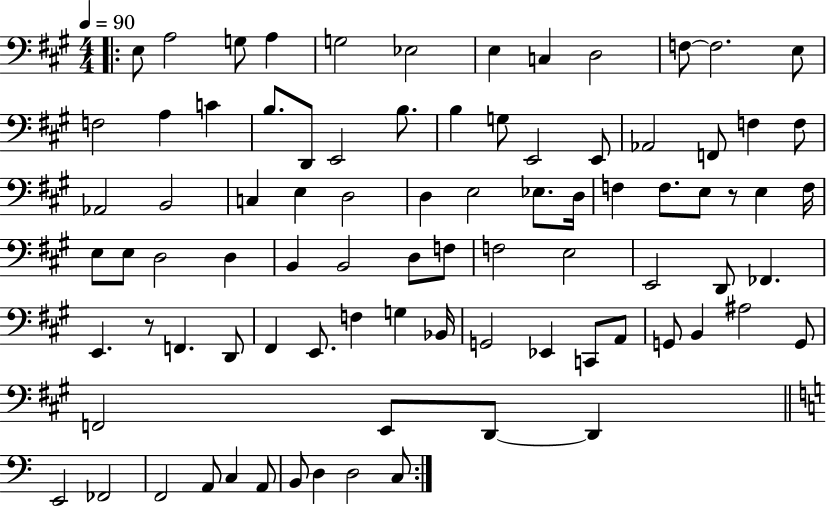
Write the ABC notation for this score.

X:1
T:
M:4/4
L:1/8
Q:1/4=90
K:A clef=bass
|: E, A,4 =G, A,2 | =G,4 _E,4 | E,2 =C,2 D,4 | =F,- =F,6 E, |
=F,4 A,2 =C2 | B,3/2 D,, E,,4 B,3/2 | B,2 =G, E,,4 E,, | _A,,4 =F,, =F,2 =F, |
_A,,4 B,,4 | =C,2 E,2 D,4 | D,2 E,4 _E,3/2 D,/2 | =F,2 =F,3/2 E, z E,2 =F,/2 |
E, E, D,4 D,2 | B,,2 B,,4 D, =F, | =F,4 E,4 | E,,4 D,, _F,,3 |
E,,3 z =F,,3 D,, | F,,2 E,,3/2 =F,2 =G,2 _B,,/2 | =G,,4 _E,,2 =C,, A,, | =G,, B,,2 ^A,4 =G,, |
=F,,4 E,, D,,- D,,2 ||
K:C clef=bass
E,,4 _F,,4 | F,,4 A,, C,2 A,, | B,, D,2 D,4 C, :|